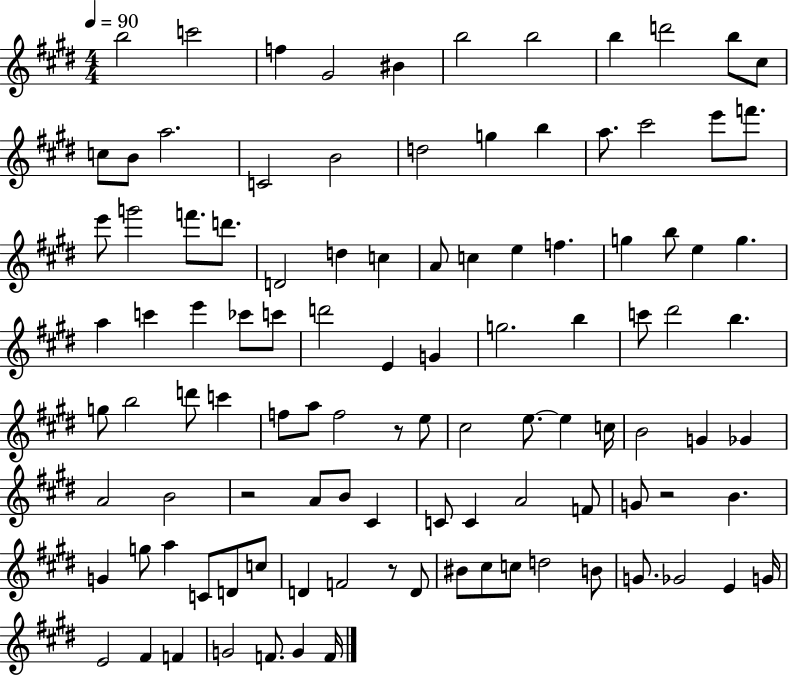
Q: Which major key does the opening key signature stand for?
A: E major